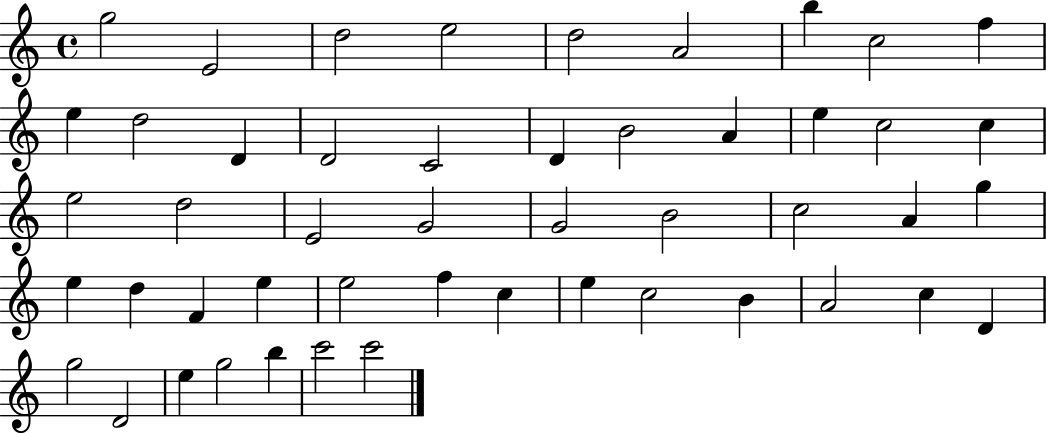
X:1
T:
M:C
L:1/8
K:C
g4 E4 | d4 e4 | d4 A4 | b2 c4 f2 |
e2 d4 D2 | D4 C4 | D2 B4 A2 | e2 c4 c2 |
e4 d4 | E4 G4 | G4 B4 | c4 A2 g2 |
e2 d2 F2 e2 | e4 f2 c2 | e2 c4 B2 | A4 c2 D2 |
g4 D4 | e2 g4 b2 | c'4 c'4 |]